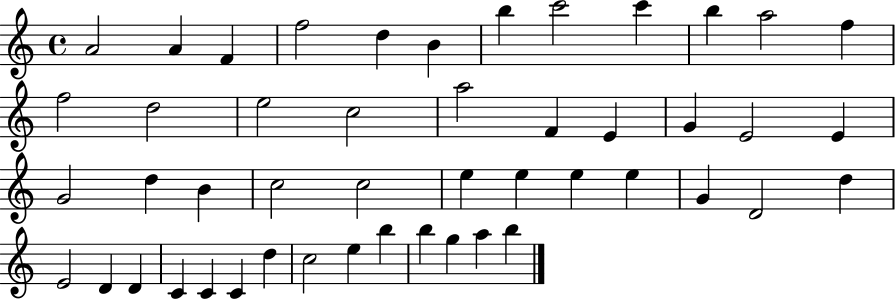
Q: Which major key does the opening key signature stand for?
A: C major